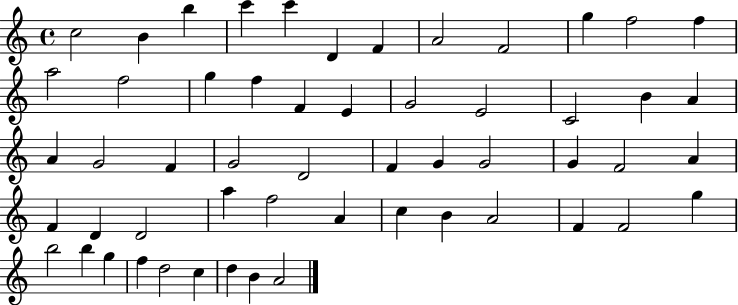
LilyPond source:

{
  \clef treble
  \time 4/4
  \defaultTimeSignature
  \key c \major
  c''2 b'4 b''4 | c'''4 c'''4 d'4 f'4 | a'2 f'2 | g''4 f''2 f''4 | \break a''2 f''2 | g''4 f''4 f'4 e'4 | g'2 e'2 | c'2 b'4 a'4 | \break a'4 g'2 f'4 | g'2 d'2 | f'4 g'4 g'2 | g'4 f'2 a'4 | \break f'4 d'4 d'2 | a''4 f''2 a'4 | c''4 b'4 a'2 | f'4 f'2 g''4 | \break b''2 b''4 g''4 | f''4 d''2 c''4 | d''4 b'4 a'2 | \bar "|."
}